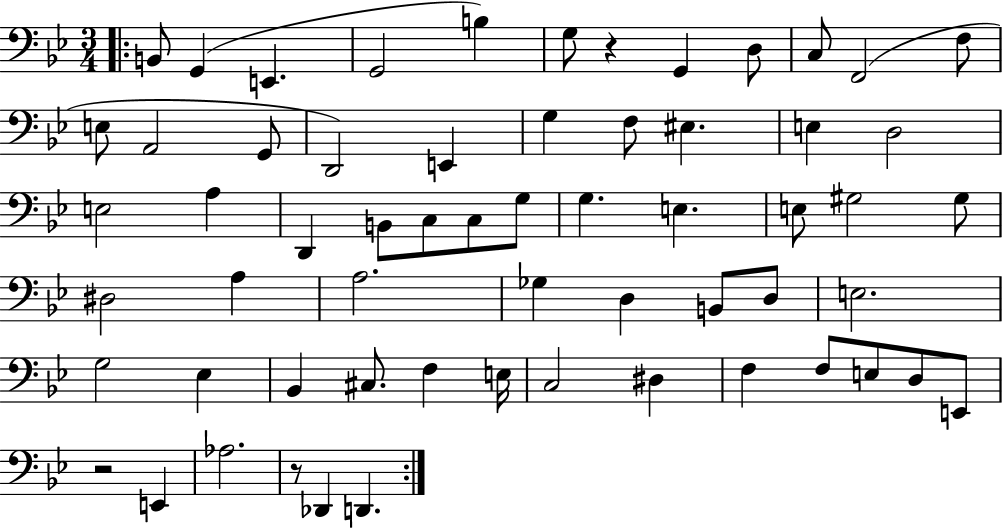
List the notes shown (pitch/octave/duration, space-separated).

B2/e G2/q E2/q. G2/h B3/q G3/e R/q G2/q D3/e C3/e F2/h F3/e E3/e A2/h G2/e D2/h E2/q G3/q F3/e E#3/q. E3/q D3/h E3/h A3/q D2/q B2/e C3/e C3/e G3/e G3/q. E3/q. E3/e G#3/h G#3/e D#3/h A3/q A3/h. Gb3/q D3/q B2/e D3/e E3/h. G3/h Eb3/q Bb2/q C#3/e. F3/q E3/s C3/h D#3/q F3/q F3/e E3/e D3/e E2/e R/h E2/q Ab3/h. R/e Db2/q D2/q.